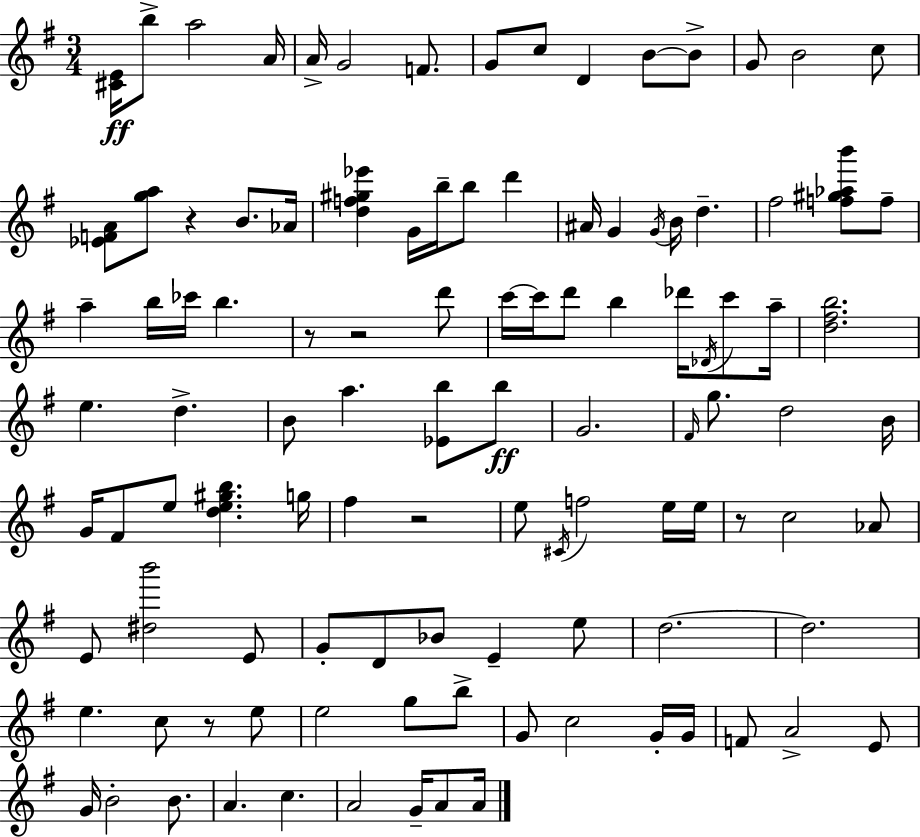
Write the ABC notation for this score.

X:1
T:
M:3/4
L:1/8
K:Em
!ff![^CE]/2 !accent!b a4 A/2 | !accent!A/2 G4 =F3/2 | G c D2 B- !accent!B | G B4 c |
[_E=FA] [ga] z2 B3/2 _A/2 | [d=f^g_e']2 =G/2 !tenuto!b/2 b d'2 | ^A/2 G2 {/G/2} B/2 !tenuto!d3 | f4 [=f^g_ab'] !tenuto!=f |
!tenuto!a2 b/2 _c'/2 b3 | z z4 d' | c'/2- c'/2 d' b2 _d'/2 {/_D/2} c' !tenuto!a/2 | [dfb]6 |
e3 !accent!d3 | B a3 [_Eb] !ff!b | G6 | {F/2} g3/2 d4 B/2 |
G/2 F e [de^gb]3 =g/2 | f2 z4 | e {/^C/2} =f4 e/2 e/2 | z c4 _A |
E [^db']4 E | .G D _B !tenuto!E2 e | d6- | d6 |
e3 c z e | e4 g !accent!b | G c4 .G/2 G/2 | =F !accent!A4 E |
G/2 .B4 B3/2 | A3 c3 | A4 !tenuto!G/2 A A/2 |]